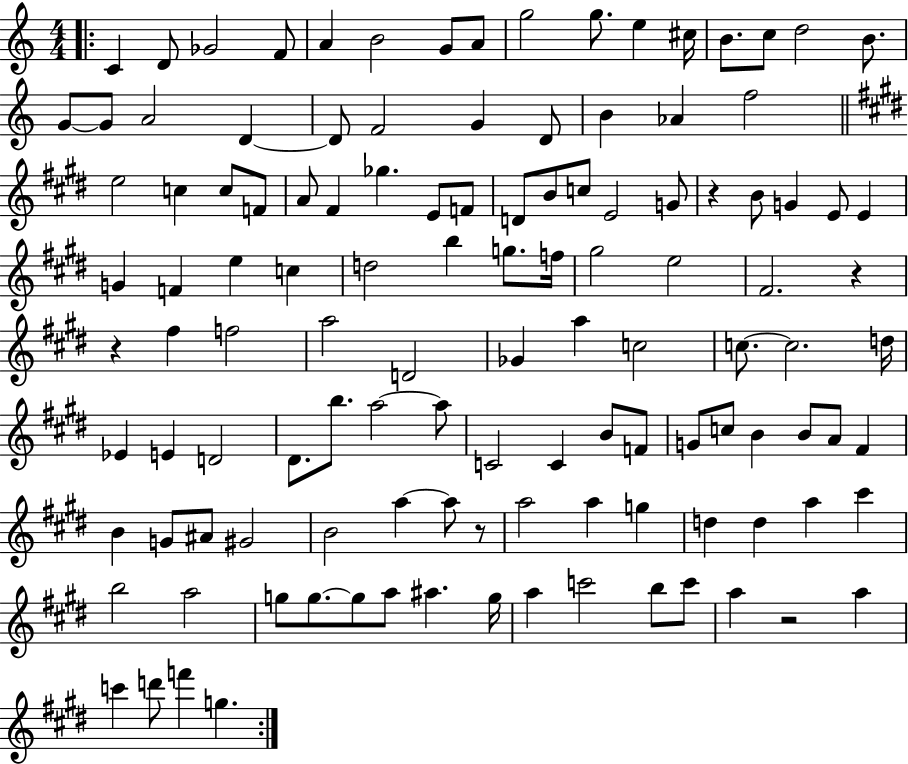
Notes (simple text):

C4/q D4/e Gb4/h F4/e A4/q B4/h G4/e A4/e G5/h G5/e. E5/q C#5/s B4/e. C5/e D5/h B4/e. G4/e G4/e A4/h D4/q D4/e F4/h G4/q D4/e B4/q Ab4/q F5/h E5/h C5/q C5/e F4/e A4/e F#4/q Gb5/q. E4/e F4/e D4/e B4/e C5/e E4/h G4/e R/q B4/e G4/q E4/e E4/q G4/q F4/q E5/q C5/q D5/h B5/q G5/e. F5/s G#5/h E5/h F#4/h. R/q R/q F#5/q F5/h A5/h D4/h Gb4/q A5/q C5/h C5/e. C5/h. D5/s Eb4/q E4/q D4/h D#4/e. B5/e. A5/h A5/e C4/h C4/q B4/e F4/e G4/e C5/e B4/q B4/e A4/e F#4/q B4/q G4/e A#4/e G#4/h B4/h A5/q A5/e R/e A5/h A5/q G5/q D5/q D5/q A5/q C#6/q B5/h A5/h G5/e G5/e. G5/e A5/e A#5/q. G5/s A5/q C6/h B5/e C6/e A5/q R/h A5/q C6/q D6/e F6/q G5/q.